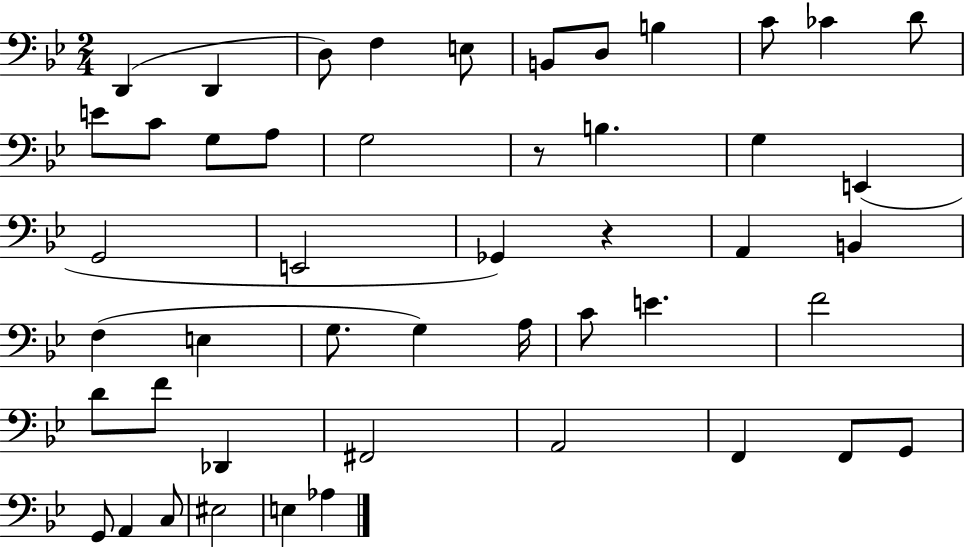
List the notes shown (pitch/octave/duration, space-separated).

D2/q D2/q D3/e F3/q E3/e B2/e D3/e B3/q C4/e Cb4/q D4/e E4/e C4/e G3/e A3/e G3/h R/e B3/q. G3/q E2/q G2/h E2/h Gb2/q R/q A2/q B2/q F3/q E3/q G3/e. G3/q A3/s C4/e E4/q. F4/h D4/e F4/e Db2/q F#2/h A2/h F2/q F2/e G2/e G2/e A2/q C3/e E#3/h E3/q Ab3/q